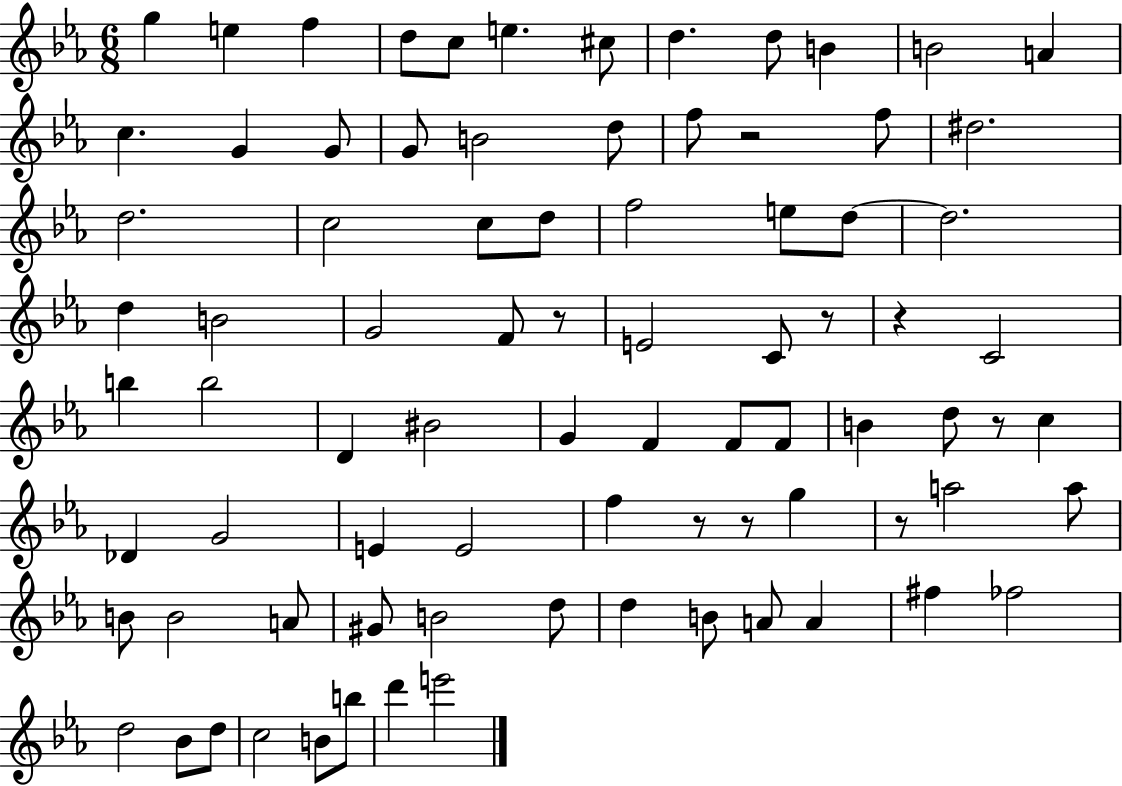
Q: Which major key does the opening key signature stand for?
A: Eb major